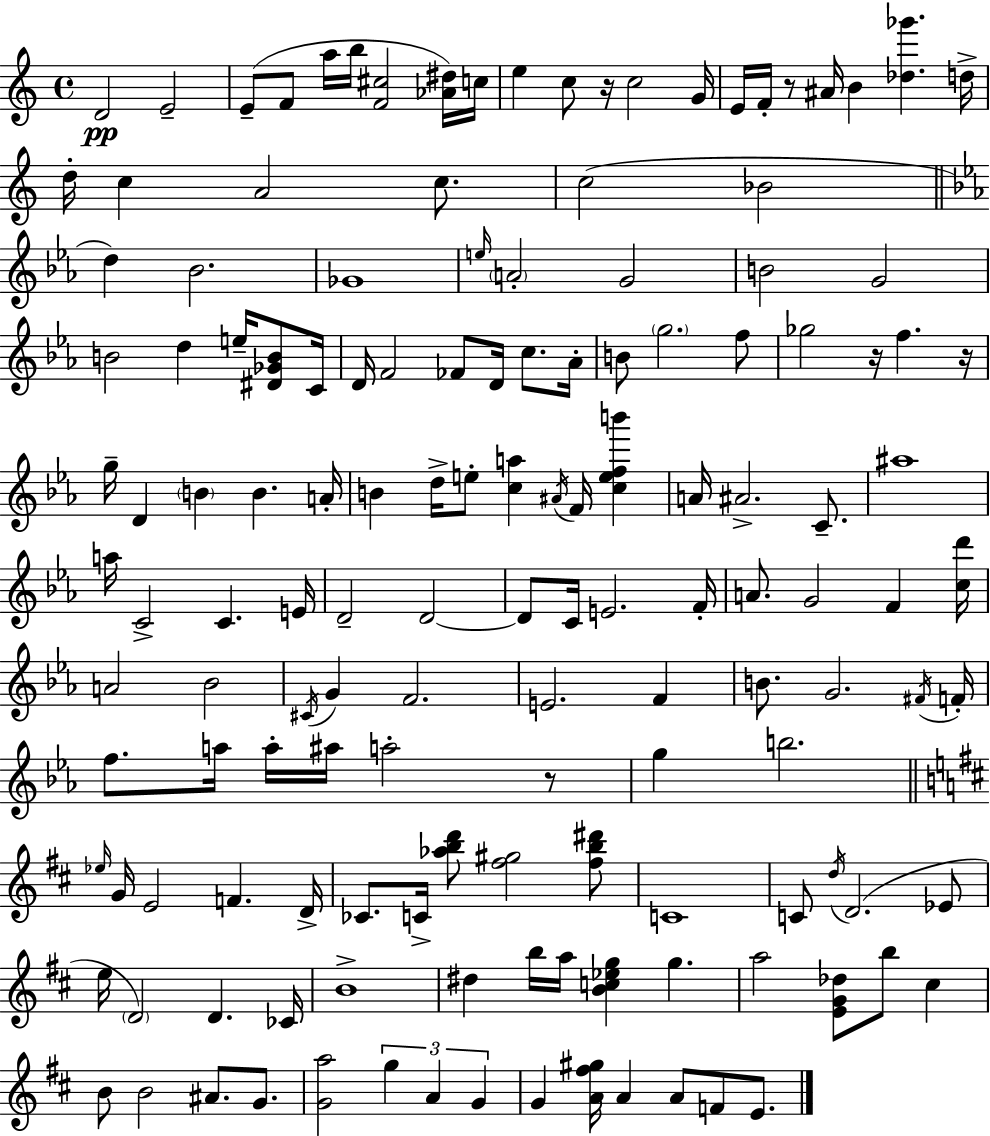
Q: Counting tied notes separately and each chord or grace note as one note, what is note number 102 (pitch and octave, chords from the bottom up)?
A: D4